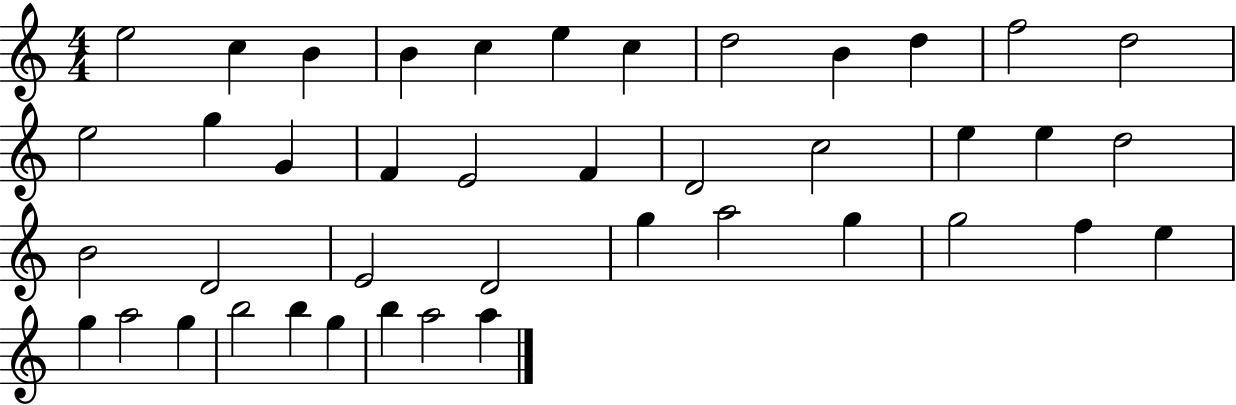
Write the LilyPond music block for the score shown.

{
  \clef treble
  \numericTimeSignature
  \time 4/4
  \key c \major
  e''2 c''4 b'4 | b'4 c''4 e''4 c''4 | d''2 b'4 d''4 | f''2 d''2 | \break e''2 g''4 g'4 | f'4 e'2 f'4 | d'2 c''2 | e''4 e''4 d''2 | \break b'2 d'2 | e'2 d'2 | g''4 a''2 g''4 | g''2 f''4 e''4 | \break g''4 a''2 g''4 | b''2 b''4 g''4 | b''4 a''2 a''4 | \bar "|."
}